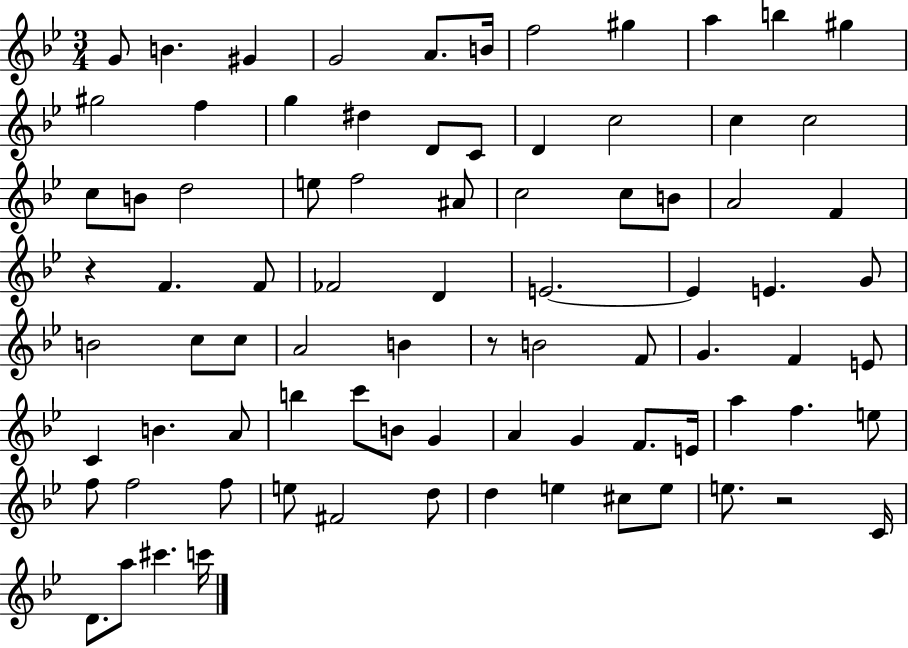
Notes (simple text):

G4/e B4/q. G#4/q G4/h A4/e. B4/s F5/h G#5/q A5/q B5/q G#5/q G#5/h F5/q G5/q D#5/q D4/e C4/e D4/q C5/h C5/q C5/h C5/e B4/e D5/h E5/e F5/h A#4/e C5/h C5/e B4/e A4/h F4/q R/q F4/q. F4/e Fb4/h D4/q E4/h. E4/q E4/q. G4/e B4/h C5/e C5/e A4/h B4/q R/e B4/h F4/e G4/q. F4/q E4/e C4/q B4/q. A4/e B5/q C6/e B4/e G4/q A4/q G4/q F4/e. E4/s A5/q F5/q. E5/e F5/e F5/h F5/e E5/e F#4/h D5/e D5/q E5/q C#5/e E5/e E5/e. R/h C4/s D4/e. A5/e C#6/q. C6/s